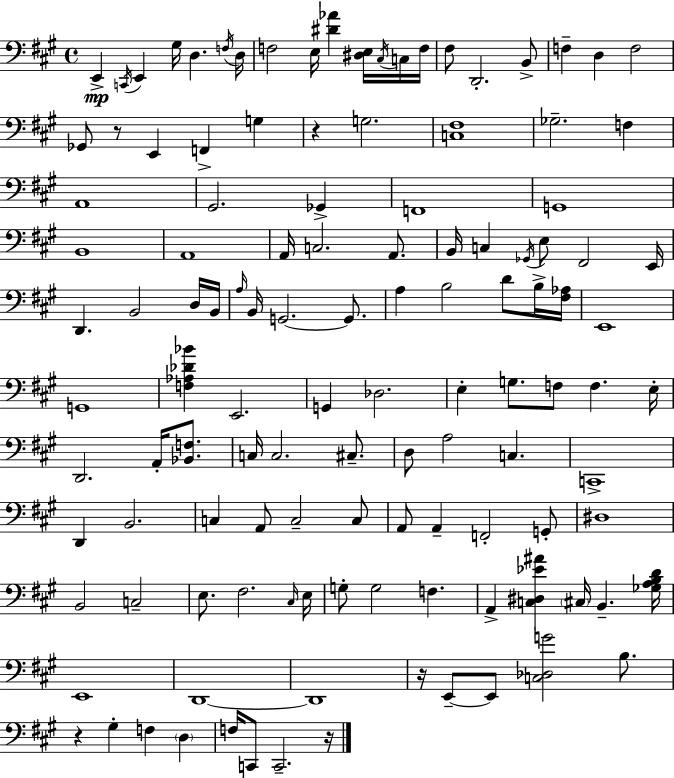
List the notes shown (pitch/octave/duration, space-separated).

E2/q {C2/s} E2/q G#3/s D3/q. {F3/s} D3/s F3/h E3/s [D#4,Ab4]/q [D#3,E3]/s {C#3/s} C3/s F3/s F#3/e D2/h. B2/e F3/q D3/q F3/h Gb2/e R/e E2/q F2/q G3/q R/q G3/h. [C3,F#3]/w Gb3/h. F3/q A2/w G#2/h. Gb2/q F2/w G2/w B2/w A2/w A2/s C3/h. A2/e. B2/s C3/q {Gb2/s} E3/e F#2/h E2/s D2/q. B2/h D3/s B2/s {A3/s} B2/s G2/h. G2/e. A3/q B3/h D4/e B3/s [F#3,Ab3]/s E2/w G2/w [F3,Ab3,Db4,Bb4]/q E2/h. G2/q Db3/h. E3/q G3/e. F3/e F3/q. E3/s D2/h. A2/s [Bb2,F3]/e. C3/s C3/h. C#3/e. D3/e A3/h C3/q. C2/w D2/q B2/h. C3/q A2/e C3/h C3/e A2/e A2/q F2/h G2/e D#3/w B2/h C3/h E3/e. F#3/h. {C#3/s} E3/s G3/e G3/h F3/q. A2/q [C3,D#3,Eb4,A#4]/q C#3/s B2/q. [Gb3,A3,B3,D4]/s E2/w D2/w D2/w R/s E2/e E2/e [C3,Db3,G4]/h B3/e. R/q G#3/q F3/q D3/q F3/s C2/e C2/h. R/s